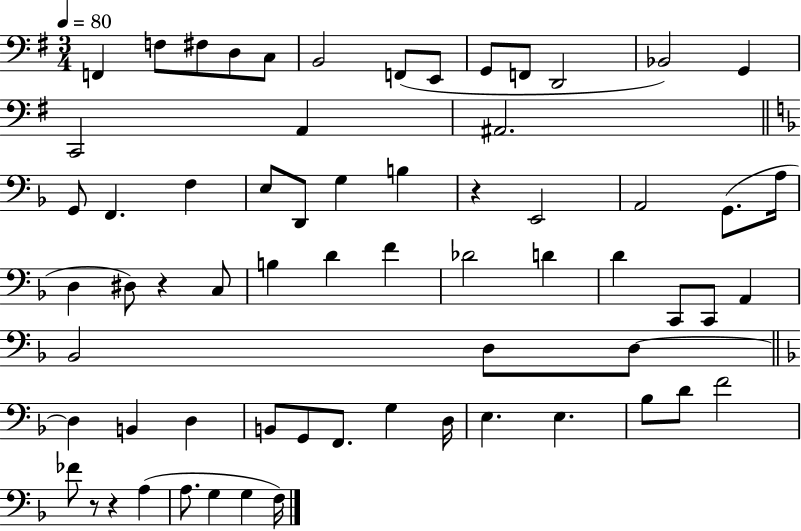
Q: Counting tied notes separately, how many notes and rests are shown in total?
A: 65